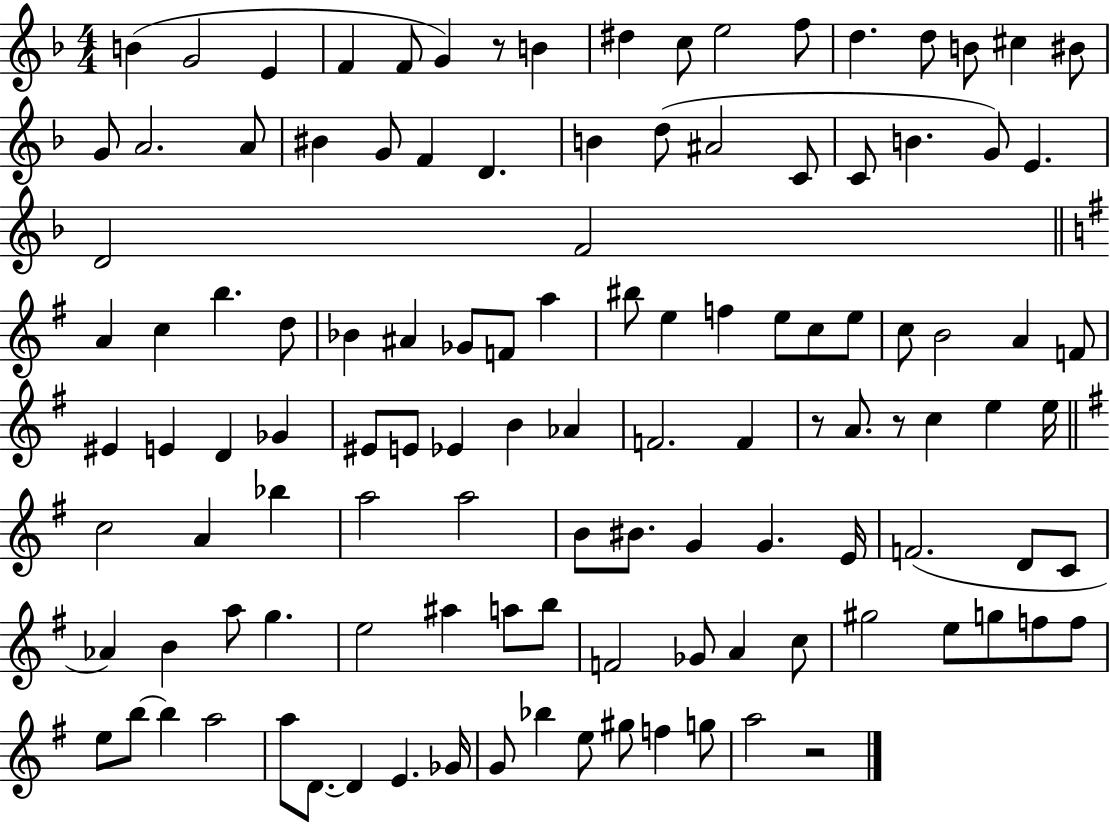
X:1
T:
M:4/4
L:1/8
K:F
(=B2 G4 E2 | F2 F G2) z =B2 | ^d2 c e4 f | d3 d =B ^c2 ^B |
G A6 A | ^B2 G F2 D3 | =B2 (d ^A4 C | C =B3 G) E3 |
D4 F4 ||
K:G
A2 c2 b3 d | _B2 ^A2 _G =F =a2 | ^b e2 =f2 e c e | c B4 A2 =F |
^E2 =E2 D2 _G2 | ^E =E _E2 B2 _A2 | =F6 =F2 | z A3/2 z c2 e2 e/2 ||
K:Em
c4 A2 _b2 | a4 a4 | B ^B3/2 G2 G3 E/2 | (=F6 D C |
_A2) B2 =a g3 | e4 ^a2 =a b | =F4 _G A2 c | ^g4 e =g =f =f |
e b- b2 a4 | a D3/2- D2 E3 _G/2 | G _b2 e ^g =f2 =g | a4 z4 |]